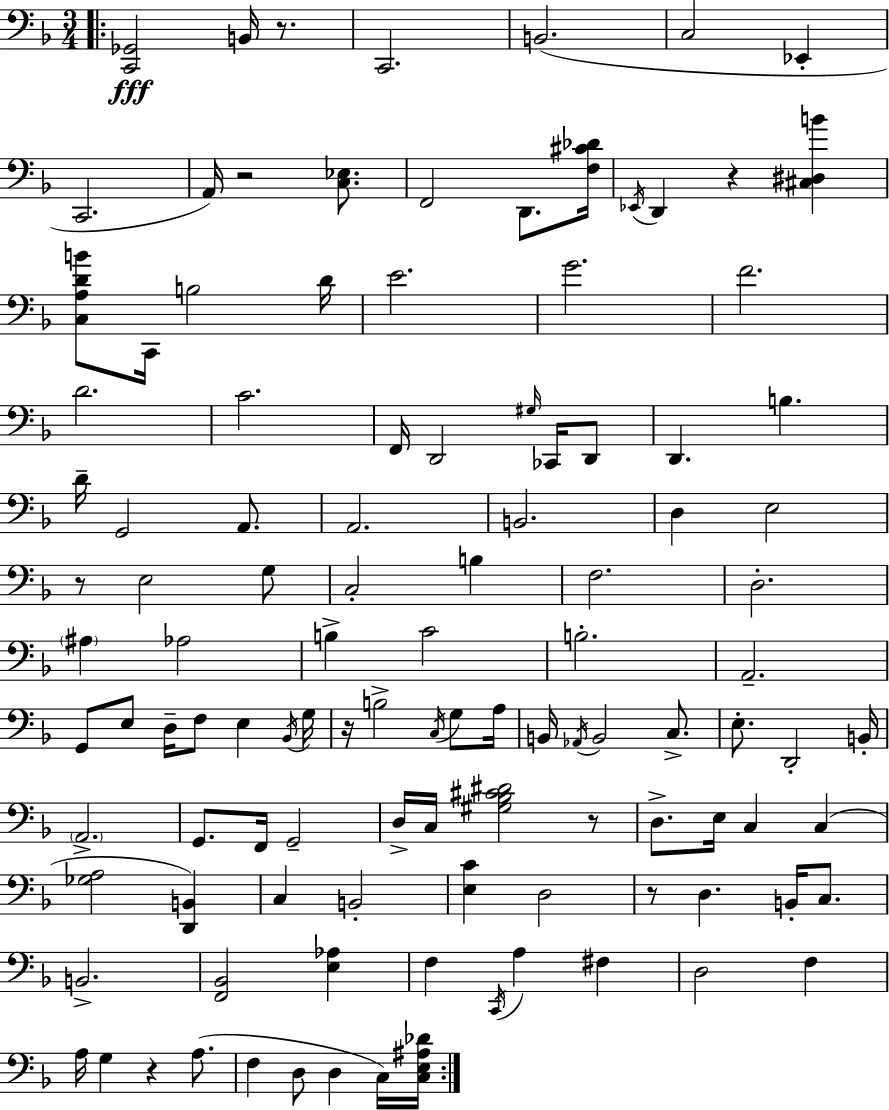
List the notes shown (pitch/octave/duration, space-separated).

[C2,Gb2]/h B2/s R/e. C2/h. B2/h. C3/h Eb2/q C2/h. A2/s R/h [C3,Eb3]/e. F2/h D2/e. [F3,C#4,Db4]/s {Eb2/s} D2/q R/q [C#3,D#3,B4]/q [C3,A3,D4,B4]/e C2/s B3/h D4/s E4/h. G4/h. F4/h. D4/h. C4/h. F2/s D2/h {G#3/s} Cb2/s D2/e D2/q. B3/q. D4/s G2/h A2/e. A2/h. B2/h. D3/q E3/h R/e E3/h G3/e C3/h B3/q F3/h. D3/h. A#3/q Ab3/h B3/q C4/h B3/h. A2/h. G2/e E3/e D3/s F3/e E3/q {Bb2/s} G3/s R/s B3/h {C3/s} G3/e A3/s B2/s {Ab2/s} B2/h C3/e. E3/e. D2/h B2/s A2/h. G2/e. F2/s G2/h D3/s C3/s [G#3,Bb3,C#4,D#4]/h R/e D3/e. E3/s C3/q C3/q [Gb3,A3]/h [D2,B2]/q C3/q B2/h [E3,C4]/q D3/h R/e D3/q. B2/s C3/e. B2/h. [F2,Bb2]/h [E3,Ab3]/q F3/q {C2/s} A3/q F#3/q D3/h F3/q A3/s G3/q R/q A3/e. F3/q D3/e D3/q C3/s [C3,E3,A#3,Db4]/s